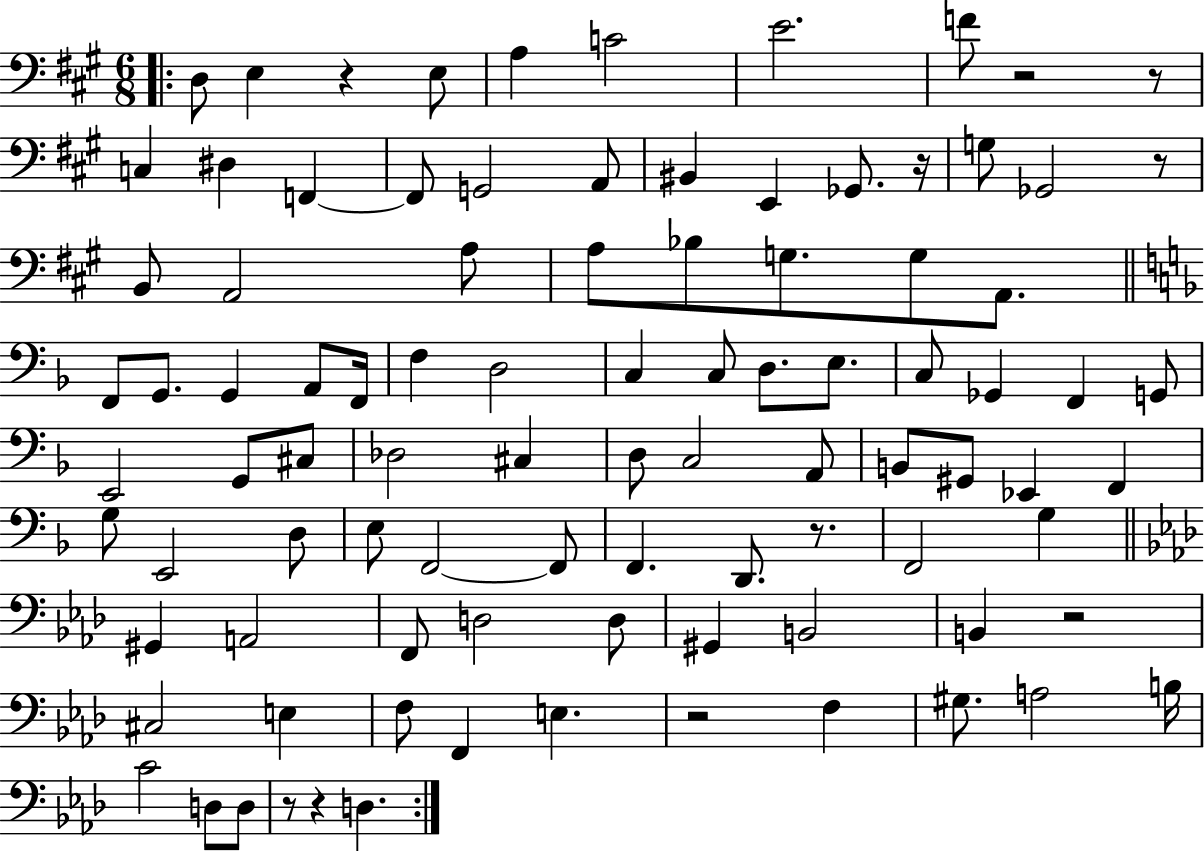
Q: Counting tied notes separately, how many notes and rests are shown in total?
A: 94